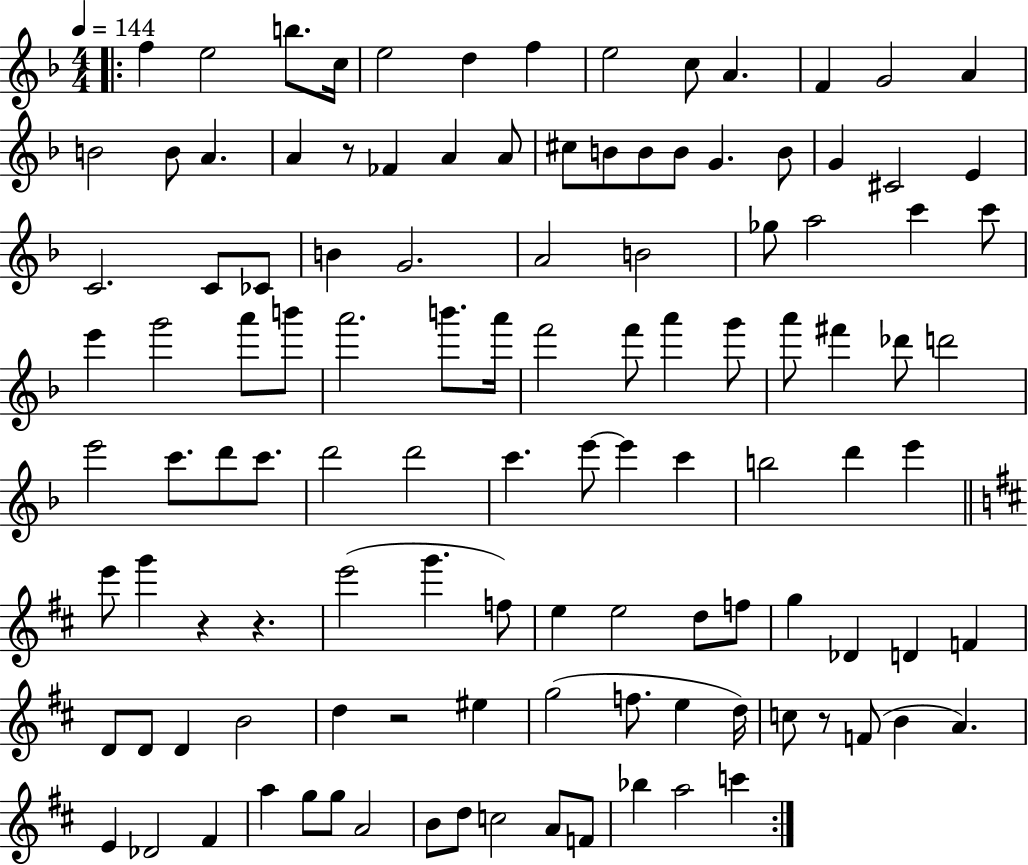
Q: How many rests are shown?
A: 5